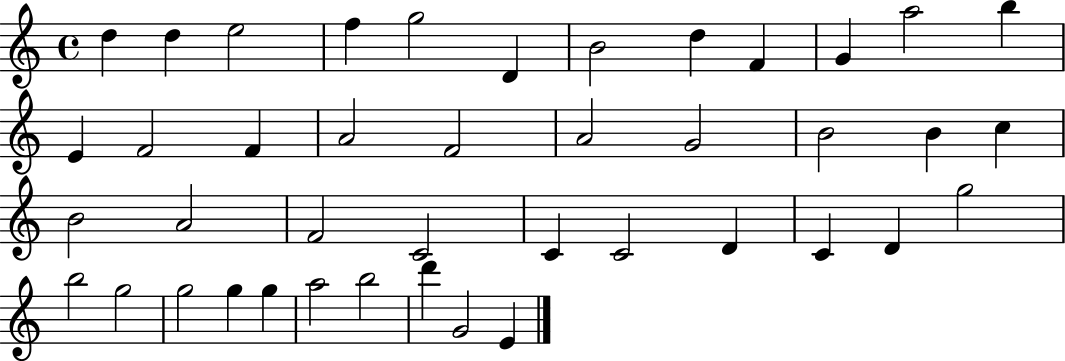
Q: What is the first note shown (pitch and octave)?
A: D5